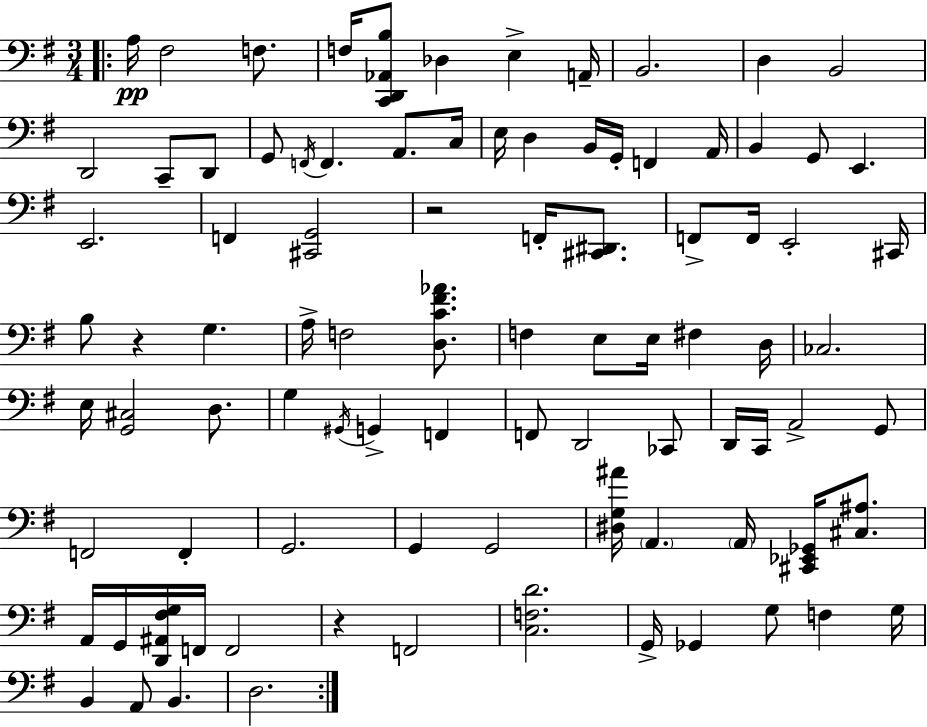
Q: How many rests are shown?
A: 3